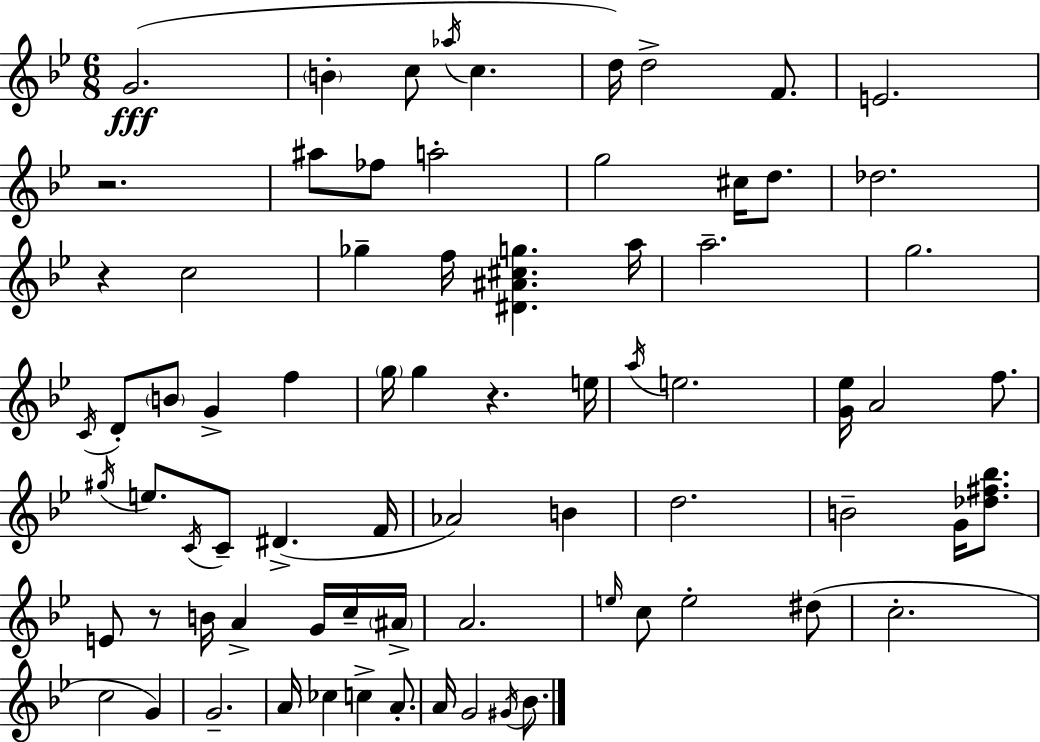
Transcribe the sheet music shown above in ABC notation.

X:1
T:
M:6/8
L:1/8
K:Gm
(!fff!G6 | .=B2 c {/_a/2} c3 | d/2) !accent!d4 F3/2 | =E6 |
z6 | ^a _f .=a4 | g4 ^c/2 d3/2 | _d6 |
z2 c4 | !tenuto!_g2 f/2 [^D^A^c=g]3 =a/2 | !tenuto!a6 | g6 |
{/C/2} .D =B !accent!G2 f2 | g/2 g2 z3 =e/2 | {/a/2} =e6 | [Ge]/2 A4 f3/2 |
{/^g/2} =e3/2 {/C/2} !tenuto!C (!accent!^D3 F/2 | _A4) =B2 | d6 | !tenuto!=B4 G/2 [_d^f_b]3/2 |
=E z =B/2 !accent!A2 G/2 !tenuto!c/2 !accent!^A/2 | A6 | {=e/2} c .=e4 (^d | .c6 |
c4 G2) | !tenuto!G6 | A/2 _c2 !accent!=c2 .A3/2 | A/2 G4 {/^G/2} B3/2 |]